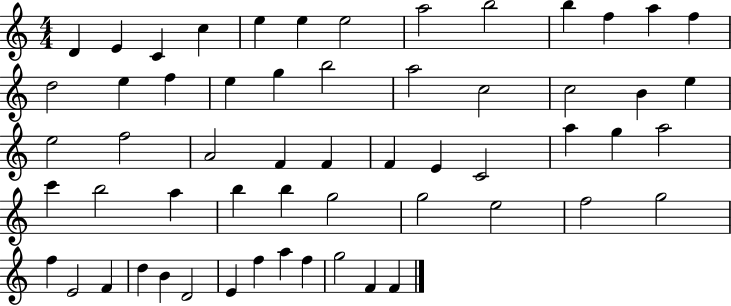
D4/q E4/q C4/q C5/q E5/q E5/q E5/h A5/h B5/h B5/q F5/q A5/q F5/q D5/h E5/q F5/q E5/q G5/q B5/h A5/h C5/h C5/h B4/q E5/q E5/h F5/h A4/h F4/q F4/q F4/q E4/q C4/h A5/q G5/q A5/h C6/q B5/h A5/q B5/q B5/q G5/h G5/h E5/h F5/h G5/h F5/q E4/h F4/q D5/q B4/q D4/h E4/q F5/q A5/q F5/q G5/h F4/q F4/q